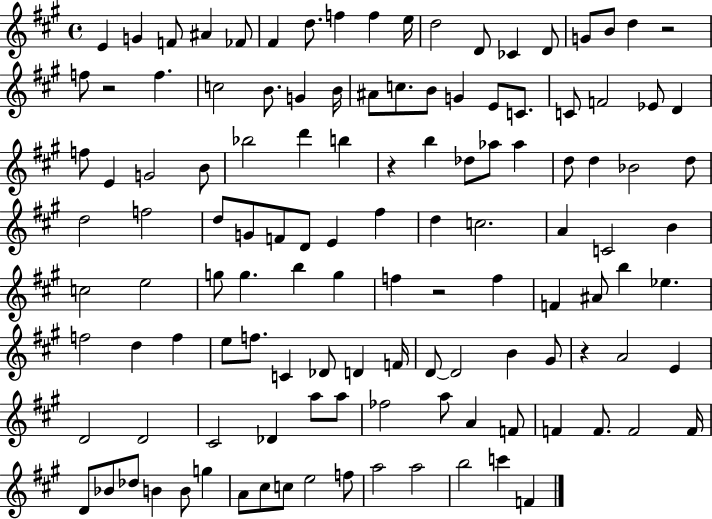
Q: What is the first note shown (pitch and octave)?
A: E4